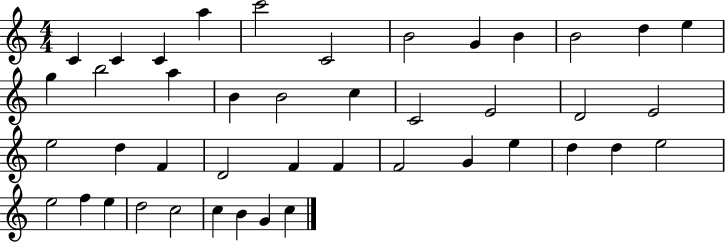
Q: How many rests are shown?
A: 0